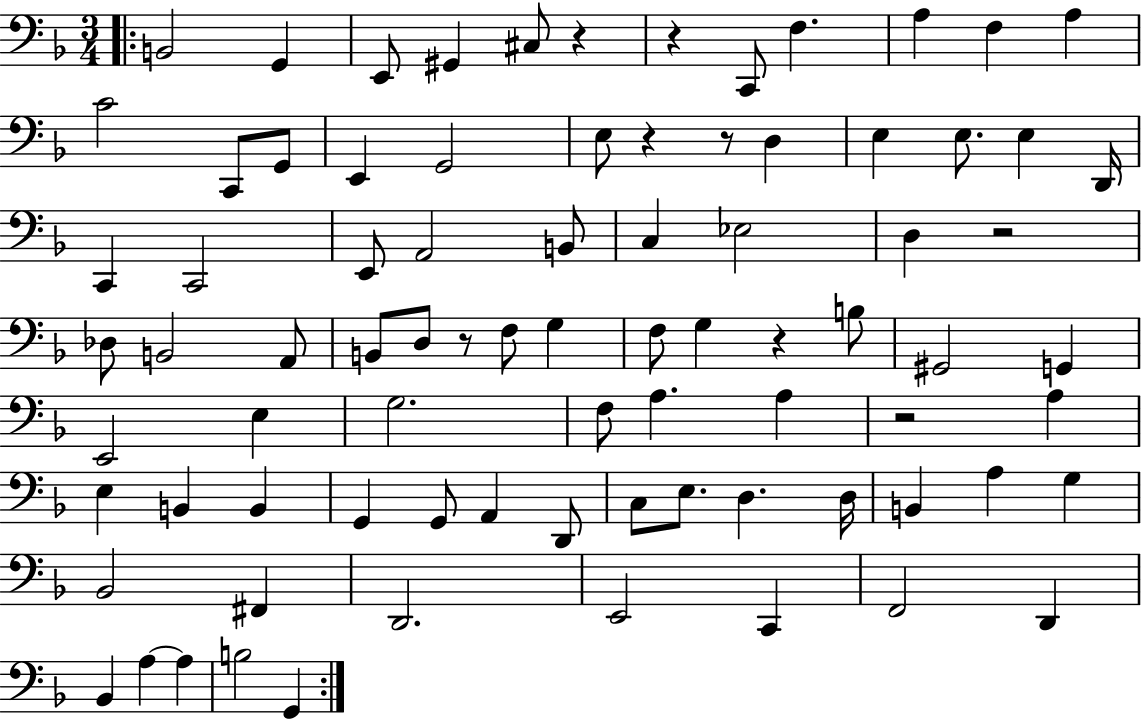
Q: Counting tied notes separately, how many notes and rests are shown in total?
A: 82